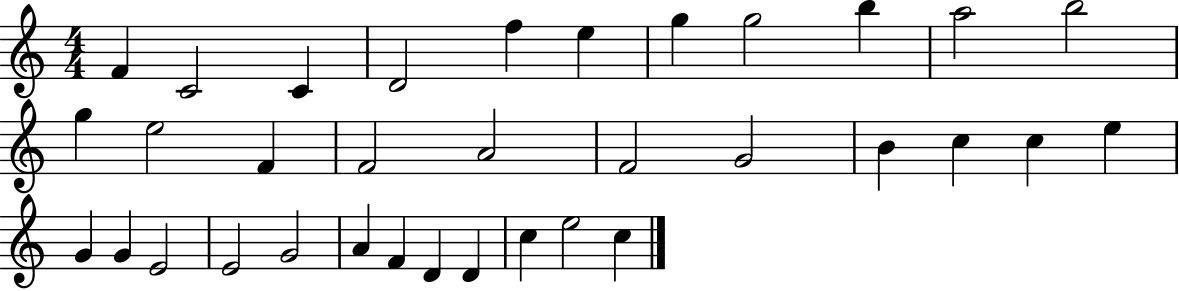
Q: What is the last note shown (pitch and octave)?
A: C5